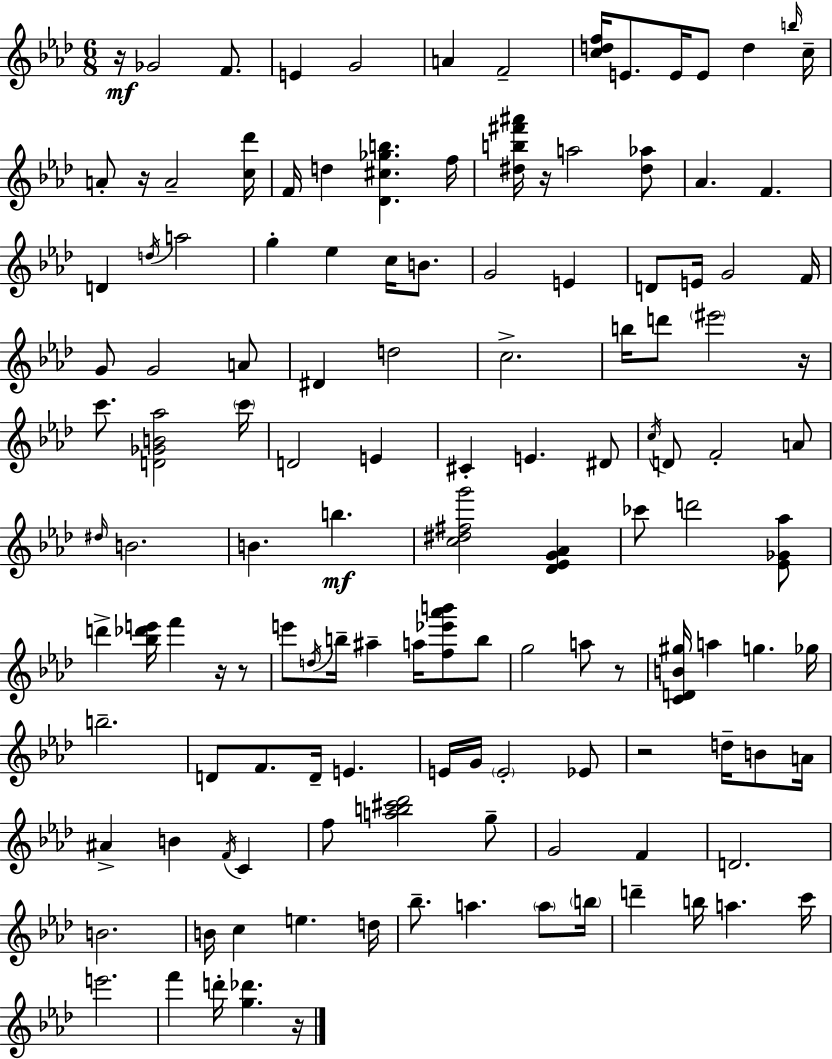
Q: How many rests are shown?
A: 9